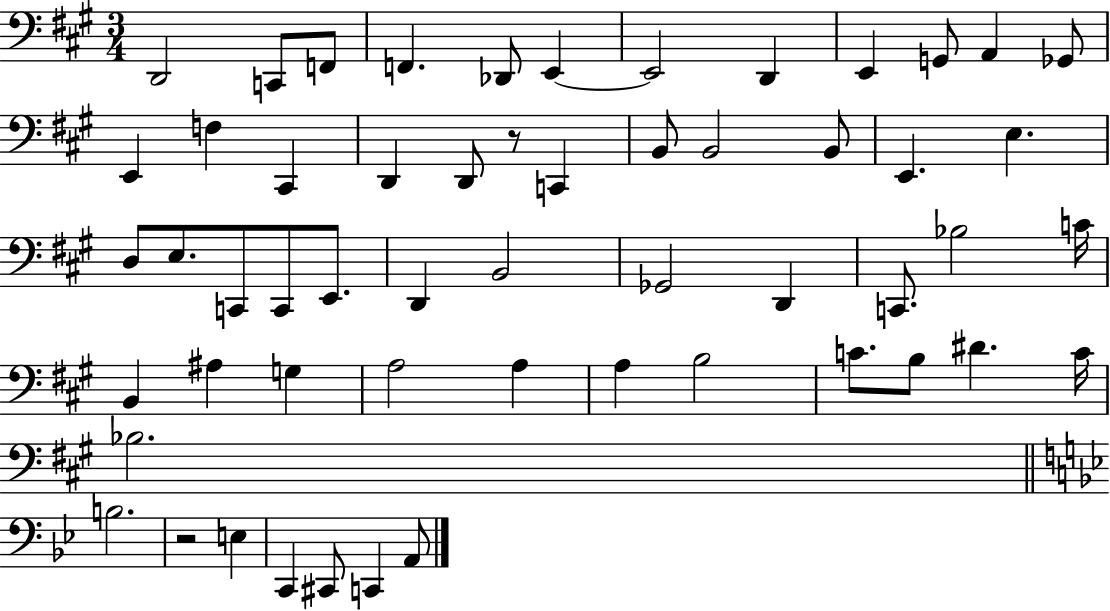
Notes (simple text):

D2/h C2/e F2/e F2/q. Db2/e E2/q E2/h D2/q E2/q G2/e A2/q Gb2/e E2/q F3/q C#2/q D2/q D2/e R/e C2/q B2/e B2/h B2/e E2/q. E3/q. D3/e E3/e. C2/e C2/e E2/e. D2/q B2/h Gb2/h D2/q C2/e. Bb3/h C4/s B2/q A#3/q G3/q A3/h A3/q A3/q B3/h C4/e. B3/e D#4/q. C4/s Bb3/h. B3/h. R/h E3/q C2/q C#2/e C2/q A2/e